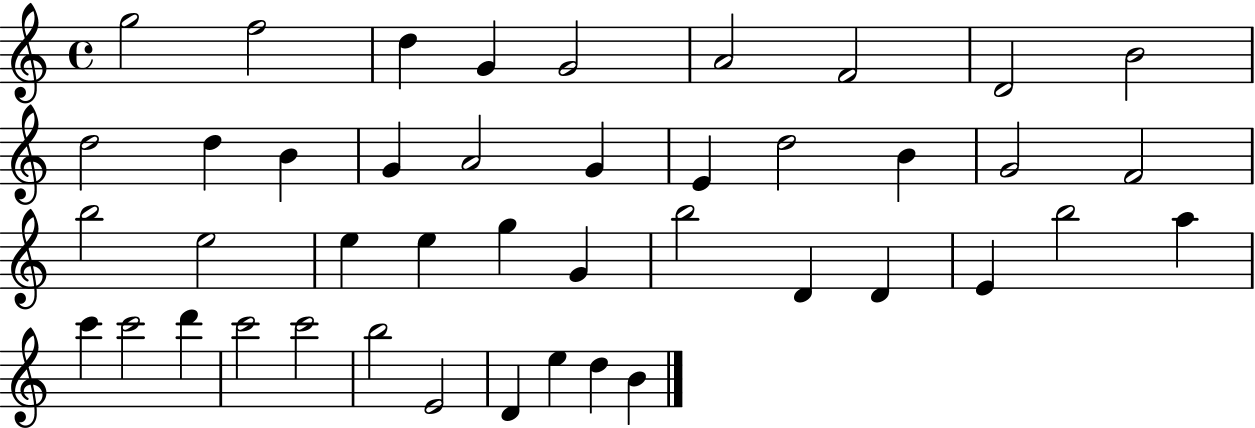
X:1
T:
M:C
L:1/8
K:C
g4 f4 | d2 G2 G4 | A4 F4 | D4 B4 |
d4 d2 B2 | G2 A4 G2 | E2 d4 B2 | G4 F4 |
b4 e4 | e2 e2 g2 G2 | b4 D2 D2 | E2 b4 a2 |
c'2 c'4 d'2 | c'4 c'4 | b4 E4 | D2 e2 d2 B2 |]